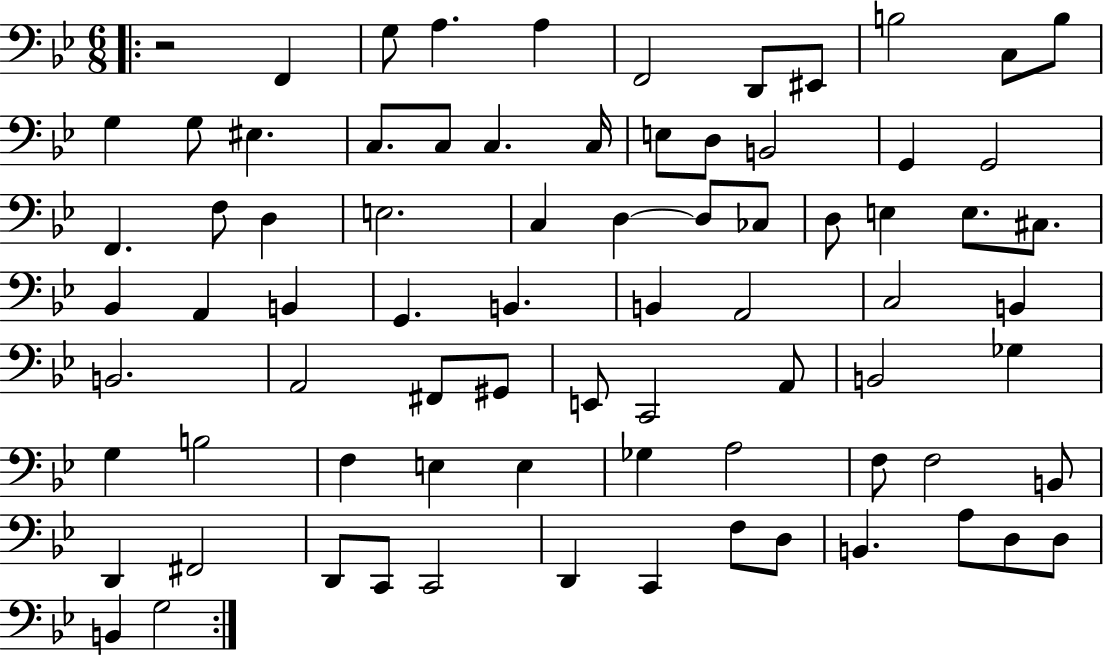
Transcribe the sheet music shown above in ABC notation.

X:1
T:
M:6/8
L:1/8
K:Bb clef=bass
|: z4 F,,2 | G, A,3 A,2 | F,,4 D,, ^E,, | =B,4 C, =B, |
G,2 G, ^E,3 | C,3/2 C, C,3 C,/2 | =E, D, =B,,4 | G,,2 G,,4 |
F,,3 F, D,2 | =E,6 | C,2 D,2- D, _C, | D, =E,2 =E,3/2 ^C,3/2 |
B,,2 A,,2 =B,,2 | G,,3 =B,,3 | =B,,2 A,,4 | C,4 =B,,2 |
=B,,6 | A,,4 ^F,, ^G,, | =E,, C,,4 A,, | =B,,4 _G,2 |
G,2 =B,4 | F,2 =E,2 =E,2 | _G,2 A,4 | F, F,4 =B,, |
D,,2 ^F,,4 | D,, C,, C,,4 | D,,2 C,,2 F, D, | =B,,3 A, D, D, |
=B,,2 G,4 :|